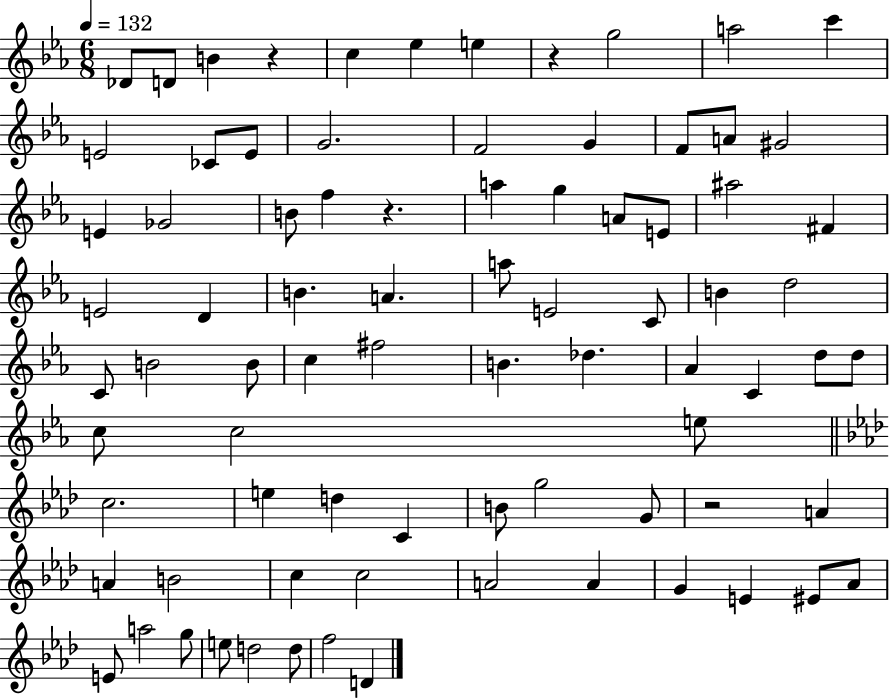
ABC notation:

X:1
T:
M:6/8
L:1/8
Q:1/4=132
K:Eb
_D =D =B2 z2 | c2 e2 =e2 | z2 g4 | =a4 c'2 |
=E4 _C =E | G6 | F4 G2 | F =A ^G4 |
=E2 _G4 | =B f2 z3 | =a2 g2 =A =E | ^a4 ^F2 |
=E4 D2 | =B3 =A3 | =a =E4 C | =B2 d4 |
C =B4 =B | c2 ^f4 | =B3 _d3 | A2 C2 d d |
c c4 =e ||
K:Ab
c6 | =e2 =d2 C2 | =B g4 G | z4 =A2 |
=A2 =B4 | c2 c4 | =A4 =A2 | G2 =E2 ^E A |
=E =a4 g | =e =d4 =d | f4 =D2 |]